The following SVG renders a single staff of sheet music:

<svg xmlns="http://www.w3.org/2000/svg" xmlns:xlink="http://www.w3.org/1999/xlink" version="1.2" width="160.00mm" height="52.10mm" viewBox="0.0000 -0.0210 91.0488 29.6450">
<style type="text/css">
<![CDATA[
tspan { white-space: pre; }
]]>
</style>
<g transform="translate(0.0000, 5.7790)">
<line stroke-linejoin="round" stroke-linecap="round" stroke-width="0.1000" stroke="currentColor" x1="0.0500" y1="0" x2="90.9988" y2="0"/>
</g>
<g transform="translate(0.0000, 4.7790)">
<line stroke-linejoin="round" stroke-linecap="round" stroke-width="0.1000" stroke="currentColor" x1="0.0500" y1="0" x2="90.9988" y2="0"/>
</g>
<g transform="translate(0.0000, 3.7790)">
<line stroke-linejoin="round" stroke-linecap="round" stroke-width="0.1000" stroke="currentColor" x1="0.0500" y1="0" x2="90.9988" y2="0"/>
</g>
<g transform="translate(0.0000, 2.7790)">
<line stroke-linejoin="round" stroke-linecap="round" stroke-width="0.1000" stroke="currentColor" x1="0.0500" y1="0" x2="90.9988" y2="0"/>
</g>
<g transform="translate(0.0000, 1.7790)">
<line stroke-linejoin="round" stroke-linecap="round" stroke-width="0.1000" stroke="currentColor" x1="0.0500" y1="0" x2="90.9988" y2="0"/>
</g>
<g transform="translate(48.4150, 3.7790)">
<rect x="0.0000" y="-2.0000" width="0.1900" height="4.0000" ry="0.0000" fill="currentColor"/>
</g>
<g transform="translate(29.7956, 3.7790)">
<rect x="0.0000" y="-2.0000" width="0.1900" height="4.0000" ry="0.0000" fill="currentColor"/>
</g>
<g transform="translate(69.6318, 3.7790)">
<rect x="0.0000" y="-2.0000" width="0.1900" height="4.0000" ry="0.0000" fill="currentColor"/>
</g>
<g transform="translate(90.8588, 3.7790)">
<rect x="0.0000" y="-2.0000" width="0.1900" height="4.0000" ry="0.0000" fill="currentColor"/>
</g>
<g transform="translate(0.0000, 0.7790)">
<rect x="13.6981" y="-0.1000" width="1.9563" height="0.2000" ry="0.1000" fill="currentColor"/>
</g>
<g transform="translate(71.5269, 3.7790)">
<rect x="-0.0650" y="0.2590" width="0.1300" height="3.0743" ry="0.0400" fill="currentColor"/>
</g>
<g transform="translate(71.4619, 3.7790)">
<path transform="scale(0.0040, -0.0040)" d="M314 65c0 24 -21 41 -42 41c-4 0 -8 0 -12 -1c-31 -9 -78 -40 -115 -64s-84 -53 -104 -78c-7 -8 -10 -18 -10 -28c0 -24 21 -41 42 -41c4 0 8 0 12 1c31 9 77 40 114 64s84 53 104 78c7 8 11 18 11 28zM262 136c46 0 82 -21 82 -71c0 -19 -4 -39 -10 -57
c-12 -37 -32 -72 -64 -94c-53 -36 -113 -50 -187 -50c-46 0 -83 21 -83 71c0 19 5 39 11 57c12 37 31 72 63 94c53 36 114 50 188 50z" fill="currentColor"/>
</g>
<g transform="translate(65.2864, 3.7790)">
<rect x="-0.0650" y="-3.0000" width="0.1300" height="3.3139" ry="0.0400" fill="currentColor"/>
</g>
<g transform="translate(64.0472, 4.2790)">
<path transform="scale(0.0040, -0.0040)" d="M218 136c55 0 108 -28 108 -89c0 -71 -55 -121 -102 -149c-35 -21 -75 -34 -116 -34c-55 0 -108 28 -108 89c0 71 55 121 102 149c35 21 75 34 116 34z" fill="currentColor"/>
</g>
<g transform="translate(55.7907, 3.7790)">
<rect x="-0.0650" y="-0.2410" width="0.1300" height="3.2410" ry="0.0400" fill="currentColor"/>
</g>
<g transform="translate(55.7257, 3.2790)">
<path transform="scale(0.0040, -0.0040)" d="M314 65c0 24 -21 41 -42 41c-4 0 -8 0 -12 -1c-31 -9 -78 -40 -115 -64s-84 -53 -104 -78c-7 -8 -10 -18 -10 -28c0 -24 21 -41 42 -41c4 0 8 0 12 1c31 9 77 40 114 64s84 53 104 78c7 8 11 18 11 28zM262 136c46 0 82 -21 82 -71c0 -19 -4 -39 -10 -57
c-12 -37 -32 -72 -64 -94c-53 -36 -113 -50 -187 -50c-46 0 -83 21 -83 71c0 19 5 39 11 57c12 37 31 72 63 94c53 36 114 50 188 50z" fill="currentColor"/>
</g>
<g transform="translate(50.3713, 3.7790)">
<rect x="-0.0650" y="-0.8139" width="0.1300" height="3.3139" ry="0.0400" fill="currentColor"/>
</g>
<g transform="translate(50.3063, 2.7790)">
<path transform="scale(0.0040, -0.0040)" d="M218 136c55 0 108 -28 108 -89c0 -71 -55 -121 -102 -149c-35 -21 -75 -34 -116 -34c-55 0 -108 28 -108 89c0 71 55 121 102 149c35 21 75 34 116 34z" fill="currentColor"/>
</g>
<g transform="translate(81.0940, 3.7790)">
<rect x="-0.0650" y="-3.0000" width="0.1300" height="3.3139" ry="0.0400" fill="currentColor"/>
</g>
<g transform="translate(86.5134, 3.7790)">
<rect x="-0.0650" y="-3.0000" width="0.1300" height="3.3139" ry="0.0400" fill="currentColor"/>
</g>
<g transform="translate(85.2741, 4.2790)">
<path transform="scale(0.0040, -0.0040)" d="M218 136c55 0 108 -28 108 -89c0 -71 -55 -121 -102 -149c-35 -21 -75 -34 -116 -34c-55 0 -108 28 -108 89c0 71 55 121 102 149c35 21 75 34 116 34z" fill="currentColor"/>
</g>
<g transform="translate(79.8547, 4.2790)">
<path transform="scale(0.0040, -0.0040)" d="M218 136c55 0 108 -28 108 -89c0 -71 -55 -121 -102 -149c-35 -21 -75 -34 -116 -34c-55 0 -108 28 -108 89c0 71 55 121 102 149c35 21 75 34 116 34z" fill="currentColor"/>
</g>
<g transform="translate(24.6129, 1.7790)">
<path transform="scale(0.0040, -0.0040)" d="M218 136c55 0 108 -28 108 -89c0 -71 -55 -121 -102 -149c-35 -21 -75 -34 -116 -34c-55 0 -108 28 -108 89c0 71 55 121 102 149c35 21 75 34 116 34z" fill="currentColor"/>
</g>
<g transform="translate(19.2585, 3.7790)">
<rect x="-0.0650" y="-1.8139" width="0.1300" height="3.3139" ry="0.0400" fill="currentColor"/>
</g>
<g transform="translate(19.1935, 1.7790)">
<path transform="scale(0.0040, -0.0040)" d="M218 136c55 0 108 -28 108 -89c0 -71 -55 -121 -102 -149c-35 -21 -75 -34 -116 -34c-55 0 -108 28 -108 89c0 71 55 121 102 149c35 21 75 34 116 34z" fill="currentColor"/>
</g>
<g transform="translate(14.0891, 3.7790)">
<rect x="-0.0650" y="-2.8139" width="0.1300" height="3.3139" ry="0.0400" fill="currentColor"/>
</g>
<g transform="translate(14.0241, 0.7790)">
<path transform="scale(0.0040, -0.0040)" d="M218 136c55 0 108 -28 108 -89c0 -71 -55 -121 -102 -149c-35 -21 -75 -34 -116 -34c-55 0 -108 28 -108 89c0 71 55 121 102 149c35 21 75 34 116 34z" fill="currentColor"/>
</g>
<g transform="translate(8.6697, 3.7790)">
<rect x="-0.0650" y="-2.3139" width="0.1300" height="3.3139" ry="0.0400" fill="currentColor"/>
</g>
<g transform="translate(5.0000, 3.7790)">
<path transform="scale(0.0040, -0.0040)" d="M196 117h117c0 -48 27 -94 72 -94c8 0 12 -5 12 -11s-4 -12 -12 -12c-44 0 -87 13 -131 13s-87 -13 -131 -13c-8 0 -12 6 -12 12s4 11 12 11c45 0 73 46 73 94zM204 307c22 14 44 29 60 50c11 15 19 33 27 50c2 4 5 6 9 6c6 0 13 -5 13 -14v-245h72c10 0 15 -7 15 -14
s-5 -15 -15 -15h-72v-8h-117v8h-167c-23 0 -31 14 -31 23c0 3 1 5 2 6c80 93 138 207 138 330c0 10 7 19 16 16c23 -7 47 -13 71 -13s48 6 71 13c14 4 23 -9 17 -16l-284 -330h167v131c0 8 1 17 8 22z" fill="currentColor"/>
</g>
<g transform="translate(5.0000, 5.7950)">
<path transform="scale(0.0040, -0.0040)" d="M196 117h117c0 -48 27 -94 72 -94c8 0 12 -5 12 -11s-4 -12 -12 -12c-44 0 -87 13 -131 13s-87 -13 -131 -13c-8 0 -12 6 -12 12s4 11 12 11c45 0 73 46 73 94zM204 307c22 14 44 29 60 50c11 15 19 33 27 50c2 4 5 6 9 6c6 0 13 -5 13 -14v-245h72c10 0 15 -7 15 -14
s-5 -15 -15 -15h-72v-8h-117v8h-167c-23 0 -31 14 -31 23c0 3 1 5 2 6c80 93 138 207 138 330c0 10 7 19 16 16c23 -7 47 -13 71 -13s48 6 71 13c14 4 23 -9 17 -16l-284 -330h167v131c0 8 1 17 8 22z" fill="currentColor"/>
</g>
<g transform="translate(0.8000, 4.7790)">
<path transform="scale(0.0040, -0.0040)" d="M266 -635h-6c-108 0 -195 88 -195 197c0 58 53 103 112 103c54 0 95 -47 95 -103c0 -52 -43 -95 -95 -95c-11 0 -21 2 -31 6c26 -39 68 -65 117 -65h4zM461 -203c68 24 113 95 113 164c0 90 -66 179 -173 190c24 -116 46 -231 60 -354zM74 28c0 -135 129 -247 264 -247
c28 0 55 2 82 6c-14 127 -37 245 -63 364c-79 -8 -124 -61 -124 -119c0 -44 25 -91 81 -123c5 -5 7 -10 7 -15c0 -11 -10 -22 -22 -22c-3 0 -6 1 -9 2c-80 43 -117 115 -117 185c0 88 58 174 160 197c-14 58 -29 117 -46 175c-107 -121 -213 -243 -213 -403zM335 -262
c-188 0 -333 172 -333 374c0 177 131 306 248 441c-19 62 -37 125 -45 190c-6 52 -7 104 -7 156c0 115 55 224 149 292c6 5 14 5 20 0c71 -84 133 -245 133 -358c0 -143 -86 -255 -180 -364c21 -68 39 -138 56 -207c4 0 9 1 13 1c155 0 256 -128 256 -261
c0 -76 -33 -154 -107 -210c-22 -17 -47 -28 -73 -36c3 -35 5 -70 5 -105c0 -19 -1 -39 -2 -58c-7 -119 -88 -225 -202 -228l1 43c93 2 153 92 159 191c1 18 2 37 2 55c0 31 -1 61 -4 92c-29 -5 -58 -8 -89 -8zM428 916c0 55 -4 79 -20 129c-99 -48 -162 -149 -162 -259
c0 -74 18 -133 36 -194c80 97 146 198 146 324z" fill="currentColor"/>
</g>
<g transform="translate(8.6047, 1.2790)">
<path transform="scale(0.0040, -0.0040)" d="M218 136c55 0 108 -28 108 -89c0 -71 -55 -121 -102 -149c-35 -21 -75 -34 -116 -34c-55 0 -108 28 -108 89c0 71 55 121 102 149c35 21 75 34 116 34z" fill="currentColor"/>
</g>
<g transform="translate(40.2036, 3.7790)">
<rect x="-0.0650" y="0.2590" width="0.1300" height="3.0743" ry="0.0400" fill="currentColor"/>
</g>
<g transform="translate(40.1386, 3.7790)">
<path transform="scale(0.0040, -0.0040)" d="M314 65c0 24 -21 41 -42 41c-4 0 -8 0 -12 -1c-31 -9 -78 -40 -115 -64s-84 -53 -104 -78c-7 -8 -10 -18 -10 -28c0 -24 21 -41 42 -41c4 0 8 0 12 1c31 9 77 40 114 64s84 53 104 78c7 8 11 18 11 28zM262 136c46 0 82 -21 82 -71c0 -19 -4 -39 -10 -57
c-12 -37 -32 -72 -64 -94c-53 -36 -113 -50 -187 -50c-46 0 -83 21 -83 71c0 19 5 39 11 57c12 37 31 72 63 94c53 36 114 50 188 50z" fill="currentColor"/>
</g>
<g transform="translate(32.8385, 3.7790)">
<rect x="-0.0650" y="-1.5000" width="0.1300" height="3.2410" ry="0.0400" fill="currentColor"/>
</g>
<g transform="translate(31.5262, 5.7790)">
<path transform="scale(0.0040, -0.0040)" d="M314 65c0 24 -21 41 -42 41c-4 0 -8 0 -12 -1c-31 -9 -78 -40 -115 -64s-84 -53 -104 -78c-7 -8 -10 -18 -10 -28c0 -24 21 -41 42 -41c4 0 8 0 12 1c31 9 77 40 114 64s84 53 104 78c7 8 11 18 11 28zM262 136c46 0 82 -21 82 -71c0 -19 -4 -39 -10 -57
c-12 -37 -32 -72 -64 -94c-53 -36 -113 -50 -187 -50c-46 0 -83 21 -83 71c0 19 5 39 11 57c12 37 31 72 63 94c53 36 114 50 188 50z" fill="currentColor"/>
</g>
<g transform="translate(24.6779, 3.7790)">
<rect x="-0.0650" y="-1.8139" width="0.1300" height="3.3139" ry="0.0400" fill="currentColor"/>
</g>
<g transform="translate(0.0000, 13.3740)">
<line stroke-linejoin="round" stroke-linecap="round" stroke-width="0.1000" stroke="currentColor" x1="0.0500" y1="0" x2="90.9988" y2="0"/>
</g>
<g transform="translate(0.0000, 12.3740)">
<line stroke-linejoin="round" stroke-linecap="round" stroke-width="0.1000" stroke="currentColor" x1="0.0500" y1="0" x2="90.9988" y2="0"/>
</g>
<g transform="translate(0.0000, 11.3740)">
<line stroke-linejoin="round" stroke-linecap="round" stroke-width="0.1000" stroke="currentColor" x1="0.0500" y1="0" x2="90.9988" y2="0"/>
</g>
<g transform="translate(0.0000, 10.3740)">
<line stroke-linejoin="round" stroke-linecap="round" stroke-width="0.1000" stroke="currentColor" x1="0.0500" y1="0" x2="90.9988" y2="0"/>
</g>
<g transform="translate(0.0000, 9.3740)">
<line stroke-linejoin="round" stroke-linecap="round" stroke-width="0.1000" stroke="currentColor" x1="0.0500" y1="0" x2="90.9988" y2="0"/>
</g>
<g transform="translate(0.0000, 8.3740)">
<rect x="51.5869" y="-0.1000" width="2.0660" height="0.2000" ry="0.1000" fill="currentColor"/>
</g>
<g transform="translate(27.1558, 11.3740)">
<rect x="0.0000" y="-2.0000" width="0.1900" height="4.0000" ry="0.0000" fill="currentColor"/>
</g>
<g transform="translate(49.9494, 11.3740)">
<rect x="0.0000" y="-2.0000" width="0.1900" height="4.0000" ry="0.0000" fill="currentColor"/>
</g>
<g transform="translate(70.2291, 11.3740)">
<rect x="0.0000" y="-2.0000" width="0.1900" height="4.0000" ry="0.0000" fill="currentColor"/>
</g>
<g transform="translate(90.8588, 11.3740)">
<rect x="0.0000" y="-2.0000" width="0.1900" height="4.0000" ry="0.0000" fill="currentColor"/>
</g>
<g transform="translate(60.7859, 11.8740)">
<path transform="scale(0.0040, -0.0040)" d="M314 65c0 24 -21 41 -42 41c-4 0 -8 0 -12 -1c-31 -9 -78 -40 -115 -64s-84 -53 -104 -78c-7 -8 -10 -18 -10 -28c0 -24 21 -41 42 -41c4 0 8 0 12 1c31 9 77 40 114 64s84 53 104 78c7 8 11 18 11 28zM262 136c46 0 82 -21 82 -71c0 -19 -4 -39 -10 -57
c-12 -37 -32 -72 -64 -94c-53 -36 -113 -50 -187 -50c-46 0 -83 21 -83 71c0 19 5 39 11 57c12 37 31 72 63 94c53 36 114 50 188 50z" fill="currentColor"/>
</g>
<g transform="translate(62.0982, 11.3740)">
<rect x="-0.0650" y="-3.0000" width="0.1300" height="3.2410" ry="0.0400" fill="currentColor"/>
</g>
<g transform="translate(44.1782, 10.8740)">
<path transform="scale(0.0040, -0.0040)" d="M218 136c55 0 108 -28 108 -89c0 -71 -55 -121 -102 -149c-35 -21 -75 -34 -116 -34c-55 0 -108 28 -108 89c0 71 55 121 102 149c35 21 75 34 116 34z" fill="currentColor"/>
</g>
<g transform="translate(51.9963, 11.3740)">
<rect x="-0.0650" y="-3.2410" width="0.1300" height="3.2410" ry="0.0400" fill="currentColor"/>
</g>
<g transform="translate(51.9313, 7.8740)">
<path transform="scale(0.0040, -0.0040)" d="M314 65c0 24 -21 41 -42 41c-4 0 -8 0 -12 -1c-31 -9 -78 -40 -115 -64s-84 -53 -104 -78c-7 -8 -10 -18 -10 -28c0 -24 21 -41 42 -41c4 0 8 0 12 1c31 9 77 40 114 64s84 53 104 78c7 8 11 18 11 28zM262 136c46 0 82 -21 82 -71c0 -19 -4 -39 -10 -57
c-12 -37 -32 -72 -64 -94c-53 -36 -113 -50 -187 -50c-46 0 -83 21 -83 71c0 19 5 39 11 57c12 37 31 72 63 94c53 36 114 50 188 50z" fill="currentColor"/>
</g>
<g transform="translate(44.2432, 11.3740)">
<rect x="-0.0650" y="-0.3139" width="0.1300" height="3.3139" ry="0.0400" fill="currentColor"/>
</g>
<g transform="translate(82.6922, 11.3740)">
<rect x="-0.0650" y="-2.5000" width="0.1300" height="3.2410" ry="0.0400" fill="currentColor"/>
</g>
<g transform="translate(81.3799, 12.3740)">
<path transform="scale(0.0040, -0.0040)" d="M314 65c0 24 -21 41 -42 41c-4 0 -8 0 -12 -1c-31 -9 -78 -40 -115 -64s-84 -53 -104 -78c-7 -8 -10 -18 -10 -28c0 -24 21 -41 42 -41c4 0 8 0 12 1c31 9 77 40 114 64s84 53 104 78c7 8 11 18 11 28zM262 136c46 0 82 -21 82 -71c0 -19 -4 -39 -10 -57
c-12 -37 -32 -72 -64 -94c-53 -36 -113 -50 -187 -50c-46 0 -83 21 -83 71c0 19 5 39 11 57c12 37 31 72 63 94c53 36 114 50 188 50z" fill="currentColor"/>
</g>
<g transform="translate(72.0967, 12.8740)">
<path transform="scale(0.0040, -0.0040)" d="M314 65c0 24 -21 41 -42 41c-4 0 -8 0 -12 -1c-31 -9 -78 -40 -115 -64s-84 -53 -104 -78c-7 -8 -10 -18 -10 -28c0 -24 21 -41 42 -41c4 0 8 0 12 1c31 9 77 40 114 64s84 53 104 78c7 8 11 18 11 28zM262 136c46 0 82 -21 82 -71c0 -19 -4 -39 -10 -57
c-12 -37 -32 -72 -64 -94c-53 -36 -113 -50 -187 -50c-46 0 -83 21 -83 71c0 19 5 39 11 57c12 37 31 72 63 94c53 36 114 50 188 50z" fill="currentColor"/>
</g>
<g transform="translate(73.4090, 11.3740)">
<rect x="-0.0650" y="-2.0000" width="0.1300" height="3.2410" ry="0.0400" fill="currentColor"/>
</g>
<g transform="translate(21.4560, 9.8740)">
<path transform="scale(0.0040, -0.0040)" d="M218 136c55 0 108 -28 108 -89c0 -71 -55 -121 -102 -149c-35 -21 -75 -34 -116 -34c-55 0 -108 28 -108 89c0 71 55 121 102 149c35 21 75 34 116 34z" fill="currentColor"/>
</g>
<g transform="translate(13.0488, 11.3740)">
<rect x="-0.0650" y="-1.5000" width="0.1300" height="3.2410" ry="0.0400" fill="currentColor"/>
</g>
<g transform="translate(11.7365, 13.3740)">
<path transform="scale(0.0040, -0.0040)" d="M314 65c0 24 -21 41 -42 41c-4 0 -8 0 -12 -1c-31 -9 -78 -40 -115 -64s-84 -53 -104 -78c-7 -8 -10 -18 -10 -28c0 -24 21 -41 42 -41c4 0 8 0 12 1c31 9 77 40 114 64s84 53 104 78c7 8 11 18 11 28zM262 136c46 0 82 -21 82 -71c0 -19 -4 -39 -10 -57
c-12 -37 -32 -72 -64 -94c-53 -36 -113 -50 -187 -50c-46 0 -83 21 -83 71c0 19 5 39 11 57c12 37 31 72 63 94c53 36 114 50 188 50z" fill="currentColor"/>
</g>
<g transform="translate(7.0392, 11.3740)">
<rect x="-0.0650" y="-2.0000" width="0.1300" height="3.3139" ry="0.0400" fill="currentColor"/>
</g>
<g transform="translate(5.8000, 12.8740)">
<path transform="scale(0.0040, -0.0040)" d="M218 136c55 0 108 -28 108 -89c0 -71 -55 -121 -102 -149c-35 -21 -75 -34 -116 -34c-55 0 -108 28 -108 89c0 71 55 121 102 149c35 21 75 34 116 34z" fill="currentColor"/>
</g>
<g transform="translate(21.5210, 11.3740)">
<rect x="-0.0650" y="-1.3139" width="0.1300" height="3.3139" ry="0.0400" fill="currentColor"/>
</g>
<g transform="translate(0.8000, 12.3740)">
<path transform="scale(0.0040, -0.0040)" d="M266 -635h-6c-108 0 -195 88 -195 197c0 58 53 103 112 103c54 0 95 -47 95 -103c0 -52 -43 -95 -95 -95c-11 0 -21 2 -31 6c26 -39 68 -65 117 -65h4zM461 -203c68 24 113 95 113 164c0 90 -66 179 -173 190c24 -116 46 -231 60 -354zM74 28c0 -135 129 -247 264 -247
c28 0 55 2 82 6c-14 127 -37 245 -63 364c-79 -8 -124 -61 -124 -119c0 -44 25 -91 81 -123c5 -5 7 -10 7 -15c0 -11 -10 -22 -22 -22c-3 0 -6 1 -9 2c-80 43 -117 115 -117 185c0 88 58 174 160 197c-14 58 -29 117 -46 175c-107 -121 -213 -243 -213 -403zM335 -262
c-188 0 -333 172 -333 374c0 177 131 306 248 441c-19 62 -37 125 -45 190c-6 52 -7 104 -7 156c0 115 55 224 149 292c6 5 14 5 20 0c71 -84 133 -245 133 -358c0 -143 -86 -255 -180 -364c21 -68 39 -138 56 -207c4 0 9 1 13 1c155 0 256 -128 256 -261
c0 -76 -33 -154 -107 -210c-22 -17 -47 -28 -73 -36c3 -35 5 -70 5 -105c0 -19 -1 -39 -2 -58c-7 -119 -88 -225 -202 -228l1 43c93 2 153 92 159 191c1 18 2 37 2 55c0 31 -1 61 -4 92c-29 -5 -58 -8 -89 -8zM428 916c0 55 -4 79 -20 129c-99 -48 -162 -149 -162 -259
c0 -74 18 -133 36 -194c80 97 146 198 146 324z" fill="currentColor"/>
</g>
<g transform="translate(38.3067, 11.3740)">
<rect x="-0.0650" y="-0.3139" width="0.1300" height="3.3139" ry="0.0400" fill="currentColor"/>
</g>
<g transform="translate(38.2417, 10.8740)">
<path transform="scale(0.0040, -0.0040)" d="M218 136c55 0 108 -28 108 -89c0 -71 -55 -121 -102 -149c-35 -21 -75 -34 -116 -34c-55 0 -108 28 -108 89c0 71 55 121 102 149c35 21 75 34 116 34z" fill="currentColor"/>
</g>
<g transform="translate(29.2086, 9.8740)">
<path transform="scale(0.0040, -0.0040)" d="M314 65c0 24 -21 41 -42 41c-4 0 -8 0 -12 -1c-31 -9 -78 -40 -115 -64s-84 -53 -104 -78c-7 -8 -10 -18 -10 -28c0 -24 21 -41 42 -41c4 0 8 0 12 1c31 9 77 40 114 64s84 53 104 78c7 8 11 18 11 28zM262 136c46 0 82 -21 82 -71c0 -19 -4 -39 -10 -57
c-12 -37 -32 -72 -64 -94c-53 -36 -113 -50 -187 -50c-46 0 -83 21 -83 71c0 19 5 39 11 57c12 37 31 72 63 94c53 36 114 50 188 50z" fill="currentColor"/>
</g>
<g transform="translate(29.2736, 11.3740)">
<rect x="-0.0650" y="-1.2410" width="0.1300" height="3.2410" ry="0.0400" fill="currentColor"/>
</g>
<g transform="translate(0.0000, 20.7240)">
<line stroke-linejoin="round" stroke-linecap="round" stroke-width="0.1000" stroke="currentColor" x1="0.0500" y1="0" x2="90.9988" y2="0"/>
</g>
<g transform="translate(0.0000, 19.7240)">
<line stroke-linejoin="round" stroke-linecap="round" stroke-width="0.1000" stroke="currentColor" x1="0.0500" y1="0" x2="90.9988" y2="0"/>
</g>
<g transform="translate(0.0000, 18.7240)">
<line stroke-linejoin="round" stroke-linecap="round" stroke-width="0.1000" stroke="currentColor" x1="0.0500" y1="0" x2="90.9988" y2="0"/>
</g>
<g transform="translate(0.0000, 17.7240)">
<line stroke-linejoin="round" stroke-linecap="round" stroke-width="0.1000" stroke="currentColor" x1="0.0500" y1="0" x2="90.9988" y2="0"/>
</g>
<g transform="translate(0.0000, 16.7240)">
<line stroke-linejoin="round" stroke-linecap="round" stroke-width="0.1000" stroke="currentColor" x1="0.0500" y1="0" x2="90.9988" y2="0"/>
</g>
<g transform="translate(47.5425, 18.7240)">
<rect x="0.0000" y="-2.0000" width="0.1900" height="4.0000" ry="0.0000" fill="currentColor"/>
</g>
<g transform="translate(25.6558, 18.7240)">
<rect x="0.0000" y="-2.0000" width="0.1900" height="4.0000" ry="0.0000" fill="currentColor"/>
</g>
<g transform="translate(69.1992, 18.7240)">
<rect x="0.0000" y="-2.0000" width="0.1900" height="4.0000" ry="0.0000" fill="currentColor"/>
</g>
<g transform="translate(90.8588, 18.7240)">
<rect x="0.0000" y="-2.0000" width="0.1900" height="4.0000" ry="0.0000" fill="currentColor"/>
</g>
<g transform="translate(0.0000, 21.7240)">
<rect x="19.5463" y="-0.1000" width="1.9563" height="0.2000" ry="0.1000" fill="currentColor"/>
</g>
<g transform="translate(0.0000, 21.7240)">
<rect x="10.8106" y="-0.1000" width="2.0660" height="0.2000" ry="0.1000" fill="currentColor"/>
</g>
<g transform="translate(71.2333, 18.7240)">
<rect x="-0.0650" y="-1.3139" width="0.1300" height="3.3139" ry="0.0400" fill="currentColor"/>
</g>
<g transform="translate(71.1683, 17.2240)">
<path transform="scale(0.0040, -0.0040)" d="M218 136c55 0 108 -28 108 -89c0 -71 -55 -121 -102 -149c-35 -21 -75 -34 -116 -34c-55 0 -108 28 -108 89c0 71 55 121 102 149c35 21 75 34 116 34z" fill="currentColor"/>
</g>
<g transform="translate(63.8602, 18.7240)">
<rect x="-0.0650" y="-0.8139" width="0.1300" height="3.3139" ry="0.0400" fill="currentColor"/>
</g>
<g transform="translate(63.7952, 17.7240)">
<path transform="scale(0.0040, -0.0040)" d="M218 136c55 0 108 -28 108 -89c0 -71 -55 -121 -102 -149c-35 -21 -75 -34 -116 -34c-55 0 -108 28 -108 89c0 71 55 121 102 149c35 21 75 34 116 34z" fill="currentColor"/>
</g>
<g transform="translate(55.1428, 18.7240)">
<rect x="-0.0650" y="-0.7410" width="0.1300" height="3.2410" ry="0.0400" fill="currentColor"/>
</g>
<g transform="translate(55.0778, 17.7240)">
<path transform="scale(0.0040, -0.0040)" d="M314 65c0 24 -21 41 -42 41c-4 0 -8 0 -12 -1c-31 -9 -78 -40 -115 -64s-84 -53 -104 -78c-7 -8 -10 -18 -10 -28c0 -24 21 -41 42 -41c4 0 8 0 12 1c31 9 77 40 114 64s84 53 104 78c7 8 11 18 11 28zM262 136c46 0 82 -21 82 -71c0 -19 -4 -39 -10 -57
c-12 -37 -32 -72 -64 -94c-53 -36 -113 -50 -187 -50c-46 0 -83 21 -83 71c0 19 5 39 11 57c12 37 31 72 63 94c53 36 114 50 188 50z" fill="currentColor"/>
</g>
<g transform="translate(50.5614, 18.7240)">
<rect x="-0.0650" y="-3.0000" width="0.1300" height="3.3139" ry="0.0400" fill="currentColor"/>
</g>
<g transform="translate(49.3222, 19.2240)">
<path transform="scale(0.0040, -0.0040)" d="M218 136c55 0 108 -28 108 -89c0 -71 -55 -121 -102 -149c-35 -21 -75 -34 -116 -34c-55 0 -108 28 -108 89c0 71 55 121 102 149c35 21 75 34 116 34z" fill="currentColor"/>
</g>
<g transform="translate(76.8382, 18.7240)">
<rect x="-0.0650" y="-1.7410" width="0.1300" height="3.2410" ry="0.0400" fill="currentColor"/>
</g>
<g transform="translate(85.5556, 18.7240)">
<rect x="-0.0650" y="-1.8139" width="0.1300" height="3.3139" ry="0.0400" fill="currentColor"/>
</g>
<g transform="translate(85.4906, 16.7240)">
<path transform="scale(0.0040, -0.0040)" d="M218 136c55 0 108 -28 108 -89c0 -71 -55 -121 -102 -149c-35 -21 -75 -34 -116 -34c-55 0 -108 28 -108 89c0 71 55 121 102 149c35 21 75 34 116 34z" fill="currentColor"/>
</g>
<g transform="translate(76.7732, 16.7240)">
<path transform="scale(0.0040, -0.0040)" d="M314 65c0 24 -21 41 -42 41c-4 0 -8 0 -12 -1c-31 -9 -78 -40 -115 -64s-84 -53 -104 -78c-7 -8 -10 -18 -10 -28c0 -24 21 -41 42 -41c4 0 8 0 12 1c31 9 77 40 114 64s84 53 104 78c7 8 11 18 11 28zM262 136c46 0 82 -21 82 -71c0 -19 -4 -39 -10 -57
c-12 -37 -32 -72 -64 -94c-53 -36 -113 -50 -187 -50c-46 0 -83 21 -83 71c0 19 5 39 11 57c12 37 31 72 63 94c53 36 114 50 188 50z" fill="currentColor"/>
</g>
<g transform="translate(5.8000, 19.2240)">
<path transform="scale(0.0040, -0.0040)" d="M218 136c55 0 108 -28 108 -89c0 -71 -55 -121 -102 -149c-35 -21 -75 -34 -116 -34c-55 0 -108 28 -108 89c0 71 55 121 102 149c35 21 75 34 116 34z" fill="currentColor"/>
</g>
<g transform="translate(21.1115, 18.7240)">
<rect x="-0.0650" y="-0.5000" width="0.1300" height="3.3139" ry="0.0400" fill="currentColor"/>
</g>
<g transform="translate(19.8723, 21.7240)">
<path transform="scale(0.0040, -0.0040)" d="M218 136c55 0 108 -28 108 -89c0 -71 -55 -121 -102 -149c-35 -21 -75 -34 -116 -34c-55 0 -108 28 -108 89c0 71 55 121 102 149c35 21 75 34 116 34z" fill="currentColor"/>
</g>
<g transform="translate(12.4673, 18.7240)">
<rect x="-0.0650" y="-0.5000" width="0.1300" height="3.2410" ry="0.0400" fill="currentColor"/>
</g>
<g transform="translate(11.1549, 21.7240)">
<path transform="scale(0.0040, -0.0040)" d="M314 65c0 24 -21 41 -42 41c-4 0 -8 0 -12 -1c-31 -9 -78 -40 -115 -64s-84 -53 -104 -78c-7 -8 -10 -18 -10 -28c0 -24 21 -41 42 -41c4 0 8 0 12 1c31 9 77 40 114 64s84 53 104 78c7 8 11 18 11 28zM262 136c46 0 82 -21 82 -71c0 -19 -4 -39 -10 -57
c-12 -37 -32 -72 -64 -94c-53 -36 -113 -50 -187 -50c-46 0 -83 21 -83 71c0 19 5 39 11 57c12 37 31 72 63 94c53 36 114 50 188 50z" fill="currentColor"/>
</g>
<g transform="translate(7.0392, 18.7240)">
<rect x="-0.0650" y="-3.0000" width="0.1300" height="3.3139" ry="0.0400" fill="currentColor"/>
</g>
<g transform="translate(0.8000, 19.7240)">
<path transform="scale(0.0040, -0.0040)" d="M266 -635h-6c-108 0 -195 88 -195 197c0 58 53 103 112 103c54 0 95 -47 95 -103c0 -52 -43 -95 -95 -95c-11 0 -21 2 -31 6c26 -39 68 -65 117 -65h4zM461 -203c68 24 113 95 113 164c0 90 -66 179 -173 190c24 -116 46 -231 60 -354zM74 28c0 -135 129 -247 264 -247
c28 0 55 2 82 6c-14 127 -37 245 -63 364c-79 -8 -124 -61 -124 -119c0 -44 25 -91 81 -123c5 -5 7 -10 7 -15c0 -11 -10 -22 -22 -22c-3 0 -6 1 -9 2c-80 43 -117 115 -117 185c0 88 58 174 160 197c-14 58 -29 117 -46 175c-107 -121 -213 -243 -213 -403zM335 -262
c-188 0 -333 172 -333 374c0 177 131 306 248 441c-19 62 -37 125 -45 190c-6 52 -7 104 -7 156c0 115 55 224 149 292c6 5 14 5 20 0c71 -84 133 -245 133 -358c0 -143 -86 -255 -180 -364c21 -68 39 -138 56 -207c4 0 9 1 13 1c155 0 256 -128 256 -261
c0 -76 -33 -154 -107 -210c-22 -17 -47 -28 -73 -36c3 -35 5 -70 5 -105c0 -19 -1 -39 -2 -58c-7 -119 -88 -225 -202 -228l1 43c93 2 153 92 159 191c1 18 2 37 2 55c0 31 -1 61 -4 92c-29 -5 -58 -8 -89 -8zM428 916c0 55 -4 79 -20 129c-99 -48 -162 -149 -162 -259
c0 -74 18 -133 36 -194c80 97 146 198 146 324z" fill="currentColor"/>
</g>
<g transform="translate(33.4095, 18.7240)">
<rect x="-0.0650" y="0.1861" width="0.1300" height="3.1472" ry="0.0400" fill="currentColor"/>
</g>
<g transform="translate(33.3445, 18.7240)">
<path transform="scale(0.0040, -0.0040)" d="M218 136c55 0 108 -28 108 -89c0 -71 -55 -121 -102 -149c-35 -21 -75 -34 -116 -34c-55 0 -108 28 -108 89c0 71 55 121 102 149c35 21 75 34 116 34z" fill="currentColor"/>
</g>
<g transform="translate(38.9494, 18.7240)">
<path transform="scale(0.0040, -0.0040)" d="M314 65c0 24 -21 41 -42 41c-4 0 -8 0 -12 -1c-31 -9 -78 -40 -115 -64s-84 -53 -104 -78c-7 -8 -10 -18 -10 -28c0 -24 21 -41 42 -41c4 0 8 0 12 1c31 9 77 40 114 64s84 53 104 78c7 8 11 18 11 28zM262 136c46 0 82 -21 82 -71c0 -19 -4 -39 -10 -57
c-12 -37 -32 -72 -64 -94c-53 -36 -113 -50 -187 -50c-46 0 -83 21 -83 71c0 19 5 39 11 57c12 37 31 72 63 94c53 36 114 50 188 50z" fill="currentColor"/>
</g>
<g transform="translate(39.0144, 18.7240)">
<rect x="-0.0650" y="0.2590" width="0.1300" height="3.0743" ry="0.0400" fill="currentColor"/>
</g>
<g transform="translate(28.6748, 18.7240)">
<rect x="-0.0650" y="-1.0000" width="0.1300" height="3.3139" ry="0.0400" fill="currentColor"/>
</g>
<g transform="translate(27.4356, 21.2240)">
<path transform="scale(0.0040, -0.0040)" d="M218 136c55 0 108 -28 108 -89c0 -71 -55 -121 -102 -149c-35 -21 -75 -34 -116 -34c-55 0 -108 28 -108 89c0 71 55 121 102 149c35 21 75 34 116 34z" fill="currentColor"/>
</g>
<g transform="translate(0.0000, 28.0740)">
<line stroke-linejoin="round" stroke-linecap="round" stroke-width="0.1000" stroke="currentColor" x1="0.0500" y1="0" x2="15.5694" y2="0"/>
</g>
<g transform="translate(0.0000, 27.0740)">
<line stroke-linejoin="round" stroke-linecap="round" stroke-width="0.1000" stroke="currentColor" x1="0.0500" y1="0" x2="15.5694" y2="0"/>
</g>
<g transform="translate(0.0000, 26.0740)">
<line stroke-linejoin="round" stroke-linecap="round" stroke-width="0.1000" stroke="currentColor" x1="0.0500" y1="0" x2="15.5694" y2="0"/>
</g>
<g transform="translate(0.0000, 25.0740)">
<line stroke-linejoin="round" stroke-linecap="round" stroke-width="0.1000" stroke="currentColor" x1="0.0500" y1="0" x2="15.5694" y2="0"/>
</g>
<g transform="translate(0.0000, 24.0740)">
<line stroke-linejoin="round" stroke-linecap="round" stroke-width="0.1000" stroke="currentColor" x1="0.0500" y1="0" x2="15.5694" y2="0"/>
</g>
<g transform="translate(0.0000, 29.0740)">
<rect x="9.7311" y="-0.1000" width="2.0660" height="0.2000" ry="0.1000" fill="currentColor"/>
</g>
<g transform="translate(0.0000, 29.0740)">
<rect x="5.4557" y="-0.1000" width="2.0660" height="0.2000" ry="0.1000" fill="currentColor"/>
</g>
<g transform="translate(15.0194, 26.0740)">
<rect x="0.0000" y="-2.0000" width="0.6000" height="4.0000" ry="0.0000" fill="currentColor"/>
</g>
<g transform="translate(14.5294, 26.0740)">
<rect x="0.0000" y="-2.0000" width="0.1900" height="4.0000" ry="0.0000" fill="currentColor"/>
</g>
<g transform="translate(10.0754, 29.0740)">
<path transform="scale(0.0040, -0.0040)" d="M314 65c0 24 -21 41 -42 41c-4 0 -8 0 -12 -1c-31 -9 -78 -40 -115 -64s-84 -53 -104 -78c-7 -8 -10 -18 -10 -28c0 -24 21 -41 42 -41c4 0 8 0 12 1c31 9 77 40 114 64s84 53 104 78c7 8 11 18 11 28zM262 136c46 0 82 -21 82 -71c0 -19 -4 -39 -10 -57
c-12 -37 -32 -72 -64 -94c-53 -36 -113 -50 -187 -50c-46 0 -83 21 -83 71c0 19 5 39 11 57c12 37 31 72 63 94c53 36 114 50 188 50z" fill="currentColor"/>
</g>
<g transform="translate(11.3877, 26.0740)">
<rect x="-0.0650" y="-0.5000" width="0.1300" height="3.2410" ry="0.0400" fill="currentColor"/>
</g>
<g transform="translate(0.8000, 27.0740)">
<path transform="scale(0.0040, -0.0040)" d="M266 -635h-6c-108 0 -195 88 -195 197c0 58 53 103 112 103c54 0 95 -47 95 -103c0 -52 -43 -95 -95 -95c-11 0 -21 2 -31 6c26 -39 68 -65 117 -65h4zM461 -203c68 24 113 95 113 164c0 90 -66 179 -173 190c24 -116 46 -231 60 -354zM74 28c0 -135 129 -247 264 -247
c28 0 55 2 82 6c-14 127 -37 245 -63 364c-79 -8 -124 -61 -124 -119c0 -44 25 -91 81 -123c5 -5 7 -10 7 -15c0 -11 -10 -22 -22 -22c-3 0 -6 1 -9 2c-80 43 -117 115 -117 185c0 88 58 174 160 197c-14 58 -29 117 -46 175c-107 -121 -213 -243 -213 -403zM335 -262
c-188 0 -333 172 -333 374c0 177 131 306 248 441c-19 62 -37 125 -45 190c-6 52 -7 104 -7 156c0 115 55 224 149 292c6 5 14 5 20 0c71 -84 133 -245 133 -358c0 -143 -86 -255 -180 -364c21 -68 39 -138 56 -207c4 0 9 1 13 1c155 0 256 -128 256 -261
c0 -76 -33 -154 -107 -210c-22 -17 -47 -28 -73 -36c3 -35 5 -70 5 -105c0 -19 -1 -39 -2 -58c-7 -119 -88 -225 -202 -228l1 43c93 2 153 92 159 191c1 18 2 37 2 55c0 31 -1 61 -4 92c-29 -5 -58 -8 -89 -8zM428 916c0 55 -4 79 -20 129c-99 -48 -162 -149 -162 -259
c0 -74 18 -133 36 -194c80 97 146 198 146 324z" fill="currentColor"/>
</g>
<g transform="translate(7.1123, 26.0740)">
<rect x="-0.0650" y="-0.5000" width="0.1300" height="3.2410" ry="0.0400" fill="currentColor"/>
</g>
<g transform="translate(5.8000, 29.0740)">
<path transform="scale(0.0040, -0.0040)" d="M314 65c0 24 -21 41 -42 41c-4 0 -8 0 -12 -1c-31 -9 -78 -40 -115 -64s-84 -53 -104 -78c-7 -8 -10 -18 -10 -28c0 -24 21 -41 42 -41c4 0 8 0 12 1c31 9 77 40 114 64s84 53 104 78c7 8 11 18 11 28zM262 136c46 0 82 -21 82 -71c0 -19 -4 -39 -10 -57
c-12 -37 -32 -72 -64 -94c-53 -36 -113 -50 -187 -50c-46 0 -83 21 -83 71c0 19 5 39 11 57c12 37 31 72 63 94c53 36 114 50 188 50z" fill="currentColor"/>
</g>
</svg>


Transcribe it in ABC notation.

X:1
T:
M:4/4
L:1/8
K:C
g2 a2 f2 f2 | E4 B4 | d2 c4 A2 | B4 A2 A2 |
F2 E4 e2 | e4 c2 c2 | b4 A4 | F4 G4 |
A2 C4 C2 | D2 B2 B4 | A2 d4 d2 | e2 f4 f2 |
C4 C4 |]